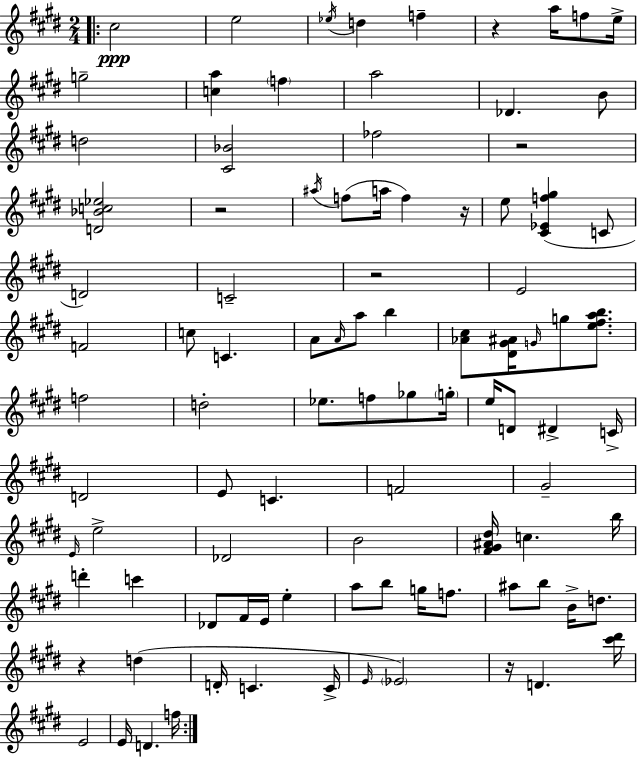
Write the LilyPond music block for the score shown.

{
  \clef treble
  \numericTimeSignature
  \time 2/4
  \key e \major
  \repeat volta 2 { \bar ".|:" cis''2\ppp | e''2 | \acciaccatura { ees''16 } d''4 f''4-- | r4 a''16 f''8 e''16-> | \break g''2-- | <c'' a''>4 \parenthesize f''4 | a''2 | des'4. b'8 | \break d''2 | <cis' bes'>2 | fes''2 | r2 | \break <d' bes' c'' ees''>2 | r2 | \acciaccatura { ais''16 }( f''8 a''16 f''4) r16 | e''8 <cis' ees' f'' gis''>4( c'8 | \break d'2) | c'2-- | r2 | e'2 | \break f'2 | c''8 c'4. | a'8 \grace { a'16 } a''8 b''4 | <aes' cis''>8 <dis' gis' ais'>16 \grace { g'16 } g''8 <e'' fis'' a'' b''>8. | \break f''2 | d''2-. | ees''8. f''8 ges''8 \parenthesize g''16-. | e''16 d'8 dis'4-> c'16-> | \break d'2 | e'8 c'4. | f'2 | gis'2-- | \break \grace { e'16 } e''2-> | des'2 | b'2 | <fis' gis' ais' dis''>16 c''4. b''16 | \break d'''4-. c'''4 | des'8 fis'16 e'16 e''4-. | a''8 b''8 g''16 f''8. | ais''8 b''8 b'16-> d''8. | \break r4 d''4( | d'16-. c'4. c'16-> | \grace { e'16 } \parenthesize ees'2) | r16 d'4. <cis''' dis'''>16 | \break e'2 | e'16 d'4. f''16 | }
}